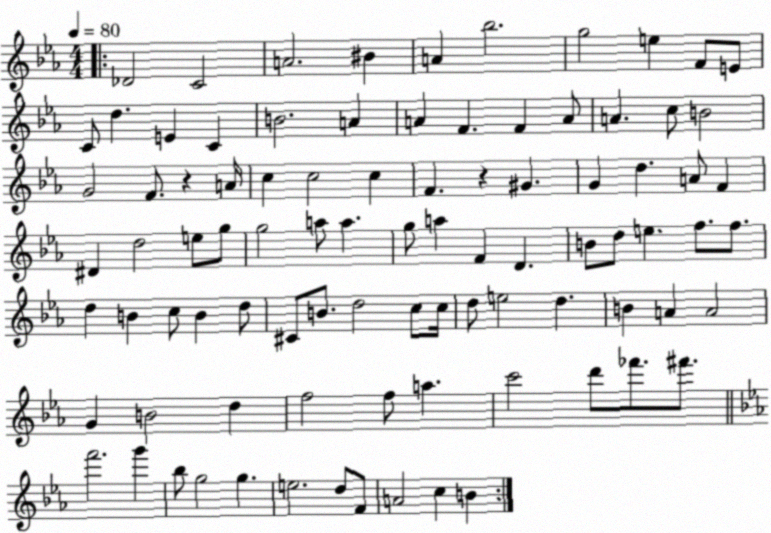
X:1
T:
M:4/4
L:1/8
Q:1/4=80
K:Eb
|: _D4 C4 | =A6 ^B2 | =A2 b6 | g4 =e2 F =E |
C d3 =E2 C2 | =B6 =A2 | =A2 F3 F2 =A | =A3 c =B4 |
G4 F3/2 z2 =A/2 | c2 c4 c2 | F3 z2 ^G3 | G2 d3 =A F2 |
^D2 =d4 =e g | g4 =a =a3 | g =a2 F2 D3 | =B d =e3 f3/2 f3/2 |
d2 =B2 c =B2 d | ^C =B3/2 d4 =c =c/2 | d =e4 d3 | =B2 =A2 =A4 |
G2 =B4 d2 | f4 f =a3 | c'4 d' _f'3/2 ^f'3/2 ||
K:Cm
f'6 g'2 | b g4 g3 | =e6 d F | =A4 c2 =B2 :|